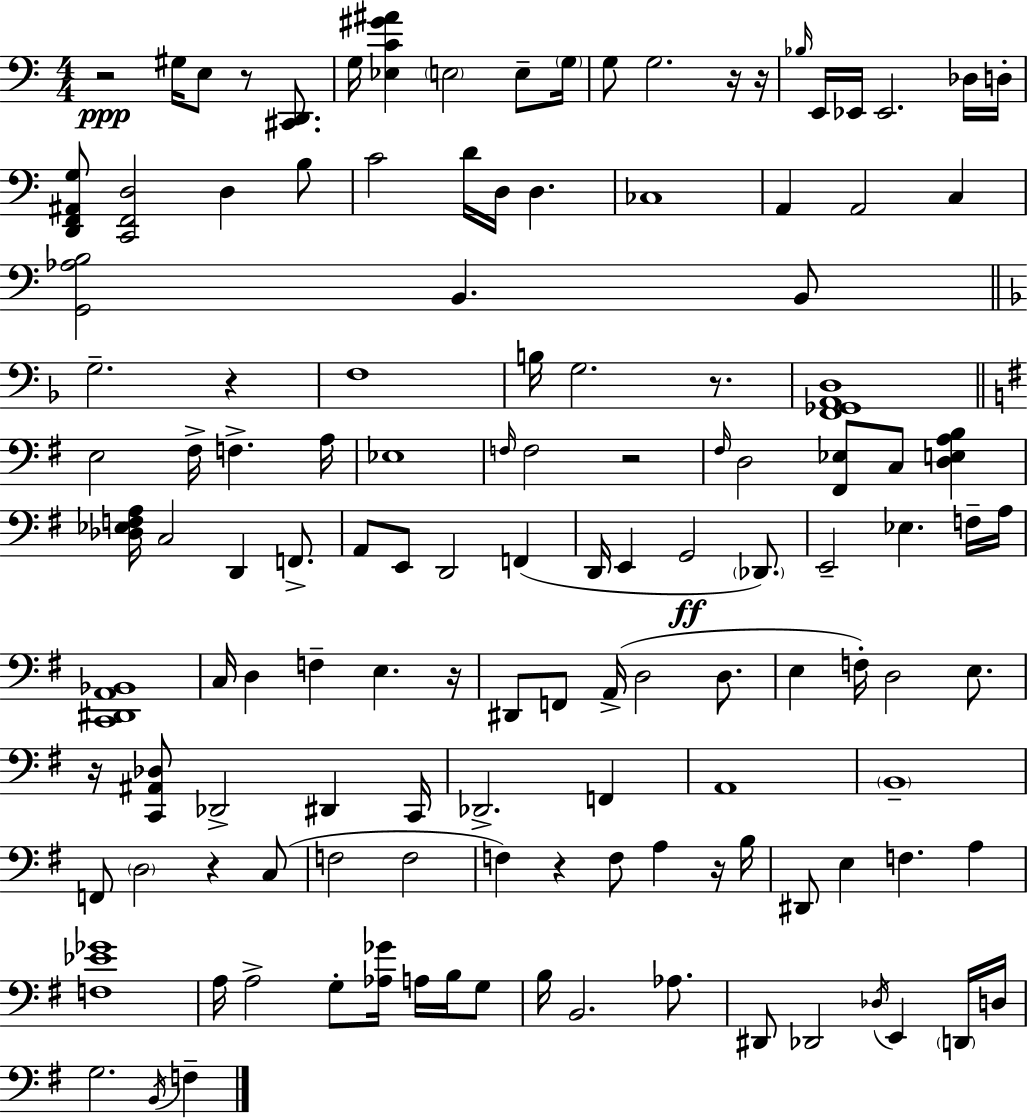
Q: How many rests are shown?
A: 12